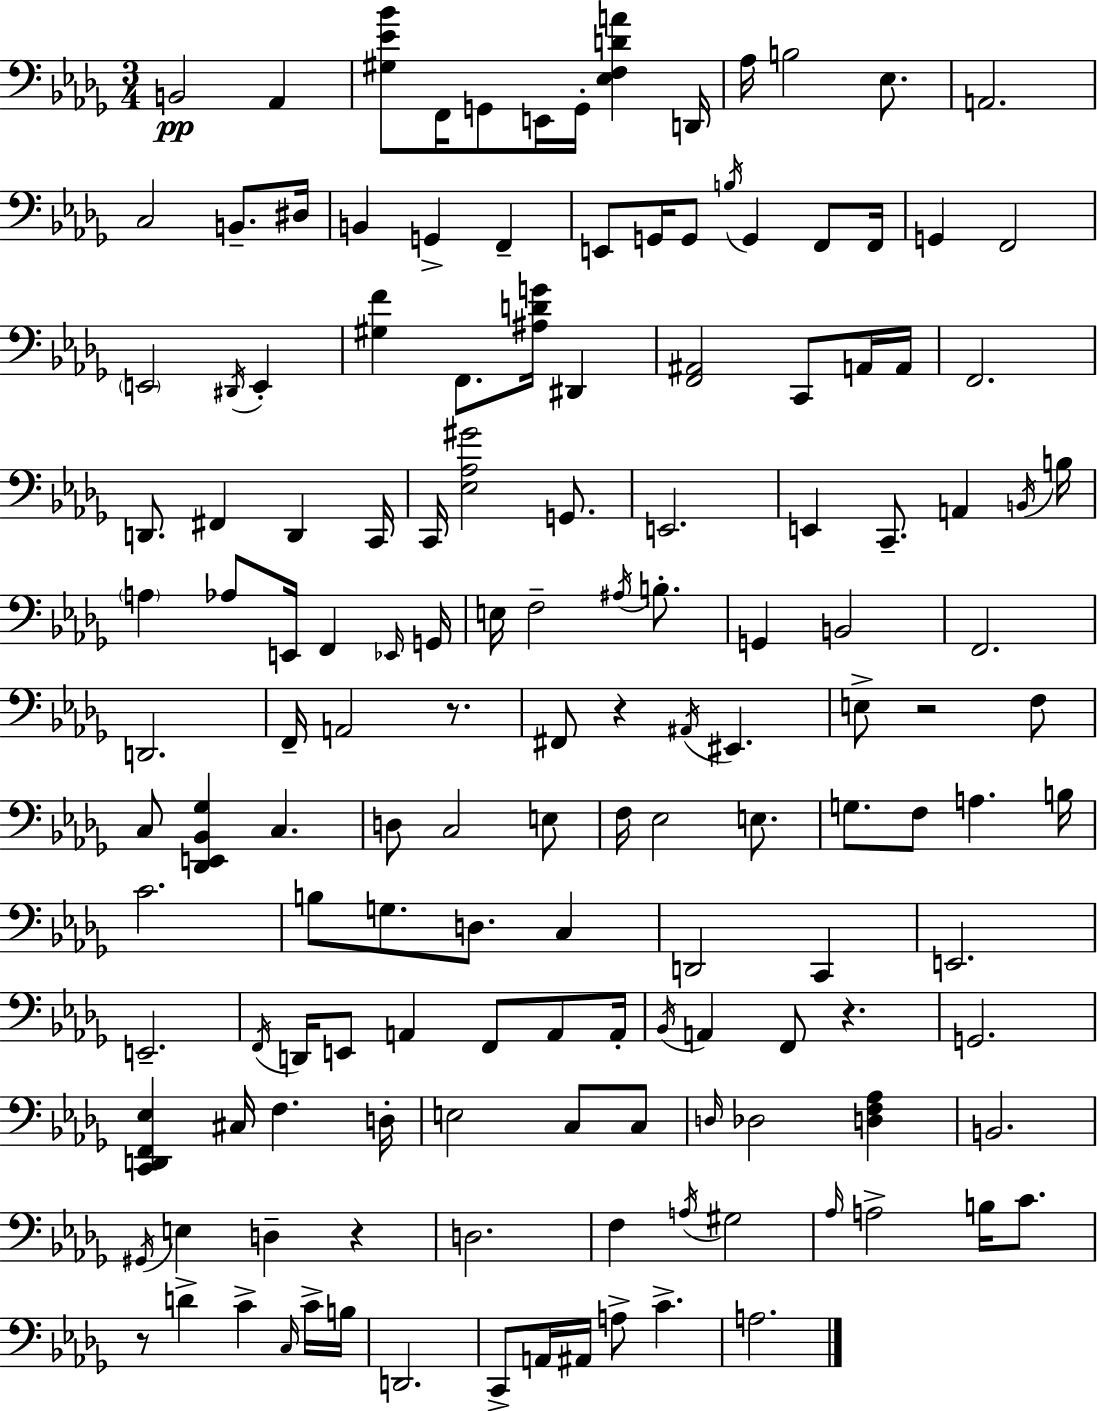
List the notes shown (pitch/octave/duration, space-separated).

B2/h Ab2/q [G#3,Eb4,Bb4]/e F2/s G2/e E2/s G2/s [Eb3,F3,D4,A4]/q D2/s Ab3/s B3/h Eb3/e. A2/h. C3/h B2/e. D#3/s B2/q G2/q F2/q E2/e G2/s G2/e {B3/s} G2/q F2/e F2/s G2/q F2/h E2/h {D#2/s} E2/q [G#3,F4]/q F2/e. [A#3,D4,G4]/s D#2/q [F2,A#2]/h C2/e A2/s A2/s F2/h. D2/e. F#2/q D2/q C2/s C2/s [Eb3,Ab3,G#4]/h G2/e. E2/h. E2/q C2/e. A2/q {B2/s} B3/s A3/q Ab3/e E2/s F2/q {Eb2/s} G2/s E3/s F3/h {A#3/s} B3/e. G2/q B2/h F2/h. D2/h. F2/s A2/h R/e. F#2/e R/q {A#2/s} E#2/q. E3/e R/h F3/e C3/e [Db2,E2,Bb2,Gb3]/q C3/q. D3/e C3/h E3/e F3/s Eb3/h E3/e. G3/e. F3/e A3/q. B3/s C4/h. B3/e G3/e. D3/e. C3/q D2/h C2/q E2/h. E2/h. {F2/s} D2/s E2/e A2/q F2/e A2/e A2/s {Bb2/s} A2/q F2/e R/q. G2/h. [C2,D2,F2,Eb3]/q C#3/s F3/q. D3/s E3/h C3/e C3/e {D3/s} Db3/h [D3,F3,Ab3]/q B2/h. {G#2/s} E3/q D3/q R/q D3/h. F3/q {A3/s} G#3/h {Ab3/s} A3/h B3/s C4/e. R/e D4/q C4/q {C3/s} C4/s B3/s D2/h. C2/e A2/s A#2/s A3/e C4/q. A3/h.